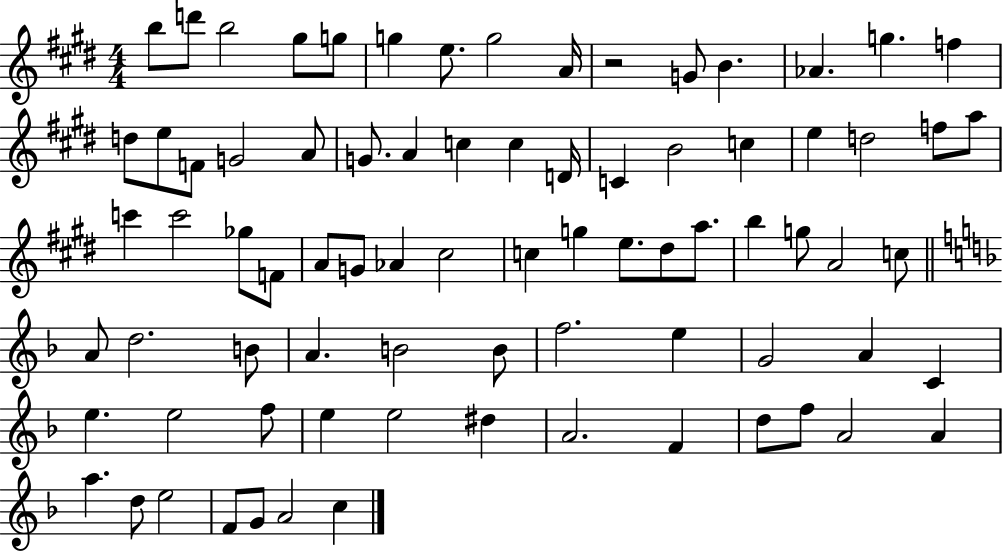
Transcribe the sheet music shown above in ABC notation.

X:1
T:
M:4/4
L:1/8
K:E
b =d' b4 g =g | =g2 e3/2 =g4 A/2 | z4 =G B3 | _A3 =g3 =f2 |
=d e =F =G4 A | =G3/2 A2 =c2 =c2 =D/2 | =C2 B4 =c2 | e2 =d4 =f a |
=c'2 =c'4 _g =F | A =G _A2 c4 | =c2 =g2 e3/2 d a3/2 | b2 =g A4 =c ||
K:F
A d6 =B | A3 =B4 =B | f6 e2 | G4 A2 C2 |
e3 e4 f | e2 e4 ^d2 | A6 F2 | d f A4 A2 |
a3 d e4 | F G A4 c2 |]